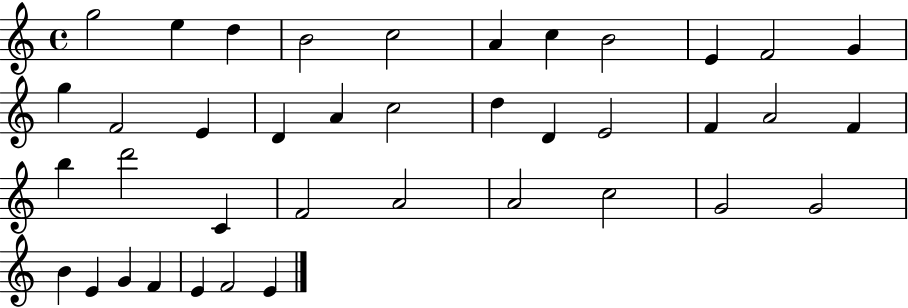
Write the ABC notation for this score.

X:1
T:
M:C
L:1/8
K:C
g4 e2 d2 | B4 c4 | A2 c2 B4 | E2 F4 G2 |
g2 F4 E2 | D2 A2 c4 | d2 D2 E4 | F2 A4 F2 |
b2 d'4 C2 | F4 A4 | A4 c4 | G4 G4 |
B2 E2 G2 F2 | E2 F4 E2 |]